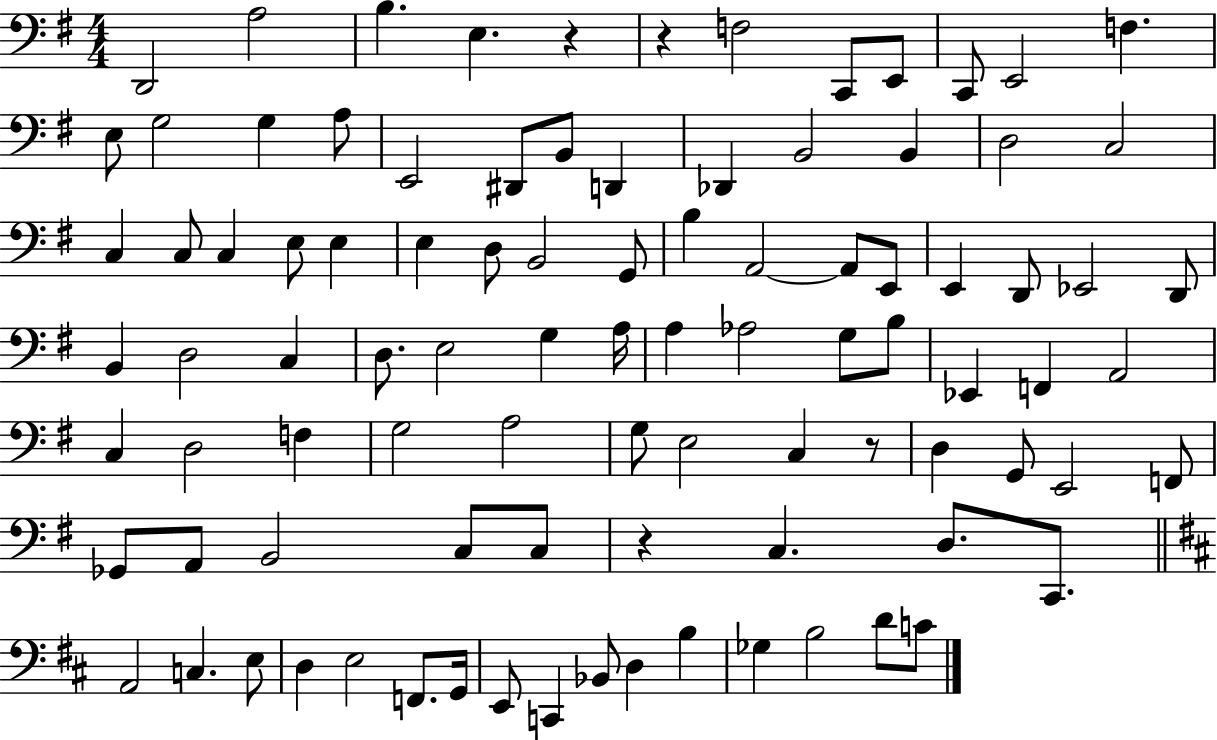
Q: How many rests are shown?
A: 4